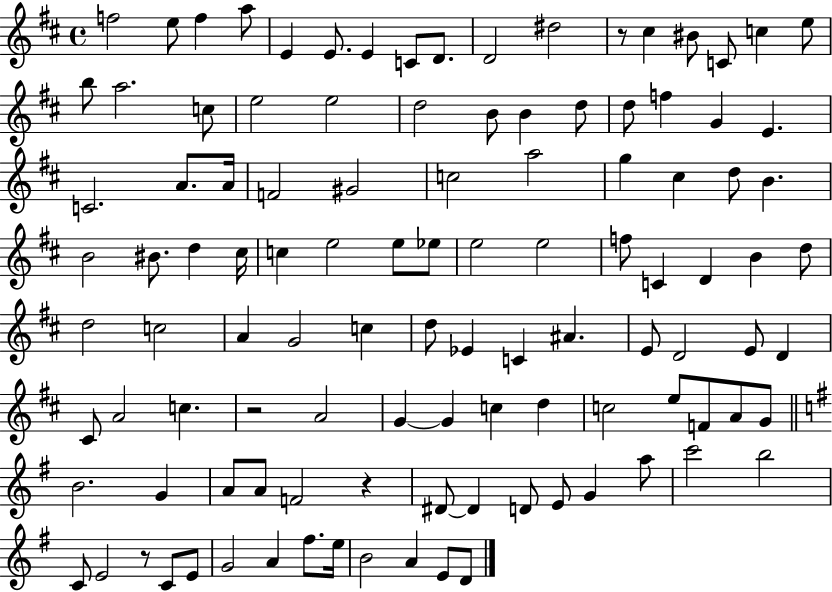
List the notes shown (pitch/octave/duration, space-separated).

F5/h E5/e F5/q A5/e E4/q E4/e. E4/q C4/e D4/e. D4/h D#5/h R/e C#5/q B#4/e C4/e C5/q E5/e B5/e A5/h. C5/e E5/h E5/h D5/h B4/e B4/q D5/e D5/e F5/q G4/q E4/q. C4/h. A4/e. A4/s F4/h G#4/h C5/h A5/h G5/q C#5/q D5/e B4/q. B4/h B#4/e. D5/q C#5/s C5/q E5/h E5/e Eb5/e E5/h E5/h F5/e C4/q D4/q B4/q D5/e D5/h C5/h A4/q G4/h C5/q D5/e Eb4/q C4/q A#4/q. E4/e D4/h E4/e D4/q C#4/e A4/h C5/q. R/h A4/h G4/q G4/q C5/q D5/q C5/h E5/e F4/e A4/e G4/e B4/h. G4/q A4/e A4/e F4/h R/q D#4/e D#4/q D4/e E4/e G4/q A5/e C6/h B5/h C4/e E4/h R/e C4/e E4/e G4/h A4/q F#5/e. E5/s B4/h A4/q E4/e D4/e